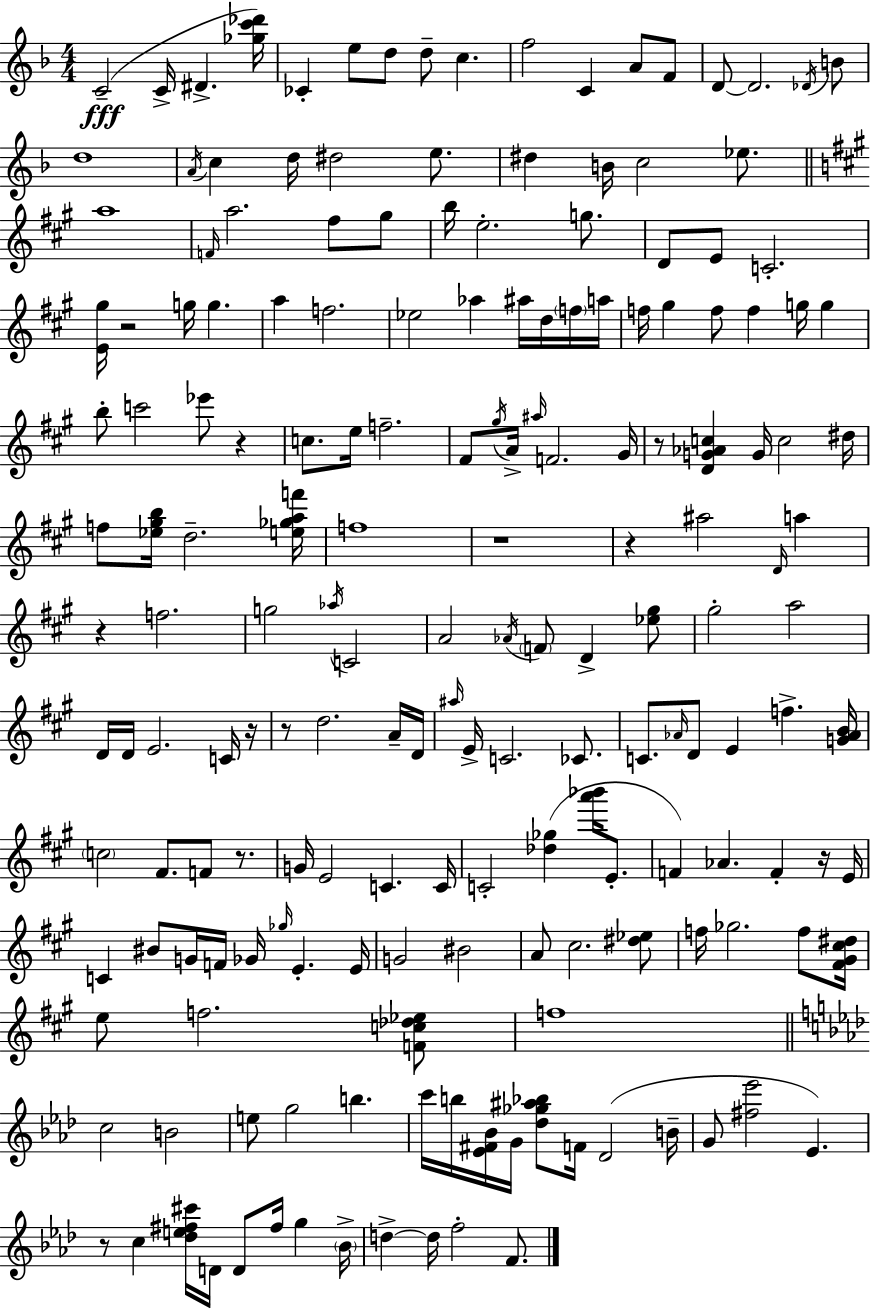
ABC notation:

X:1
T:
M:4/4
L:1/8
K:F
(!fff!!tenuto!C4 !accent!C/2 !accent!^D3 [_gc'_d']/2) | ._C2 e d !tenuto!d =c3 | f4 C2 A F | D- D6 {/_D/2} =B |
d8 | {/A/2} c2 d/2 ^d4 e3/2 | ^d2 =B/2 c4 _e3/2 ||
K:A
a8 | {=F/2} a6 ^f g | b/2 .e6 =g3/2 | D E .=C6 |
[Eg]/2 z4 =g/2 =g3 | a2 =f6 | _e4 _a2 ^a/2 d/2 =f/2 =a/2 | =f/2 g2 =f =f2 =g/2 =g2 |
.b =c'4 _e' z2 | =c3/2 e/2 !tenuto!=f6 | F {/g/2} !accent!A/2 {^a/2} =F6 G/2 | z [D=G_A=c]2 =G/2 =c4 ^d/2 |
=f [_egb]/2 !tenuto!d6 [=e_ga=f']/2 | =f8 | z8 | z2 ^a4 {D/2} =a2 |
z2 =f6 | =g4 {/_a/2} =C4 | A4 {/_A/2} =F !accent!D2 [_eg] | .g4 a4 |
D/2 D/2 E6 =C/2 z/2 | z d6 !tenuto!A/2 D/2 | {^a/2} !accent!E/2 =C6 _C3/2 | =C3/2 {_A/2} D E2 !accent!=f3 [=G_AB]/2 |
=c4 F3/2 =F z3/2 | =G/2 E4 =C3 =C/2 | .=C4 ([_d_g]2 [a'_b']/2 .E3/2 | =F2) _A3 .=F2 z/2 E/2 |
=C2 ^B =G/2 =F/2 _G/2 {_g/2} .E3 E/2 | =G4 ^B4 | A c6 [^d_e] | =f/2 _g6 =f [^F^Gc^d]/2 |
e =f6 [=F=c_d_e] | =f8 ||
K:Ab
c4 =B4 | =e g4 =b3 | c'/2 =b/2 [E^F_B]/2 G/2 [d_g^a_b] =F/2 (D4 !tenuto!=B/2 | G [^fe']4 E3) |
z c2 [d=e^f^c']/2 =D/2 =D ^f/2 g2 !accent!B/2 | !accent!=d2- =d/2 .f4 F3/2 |]